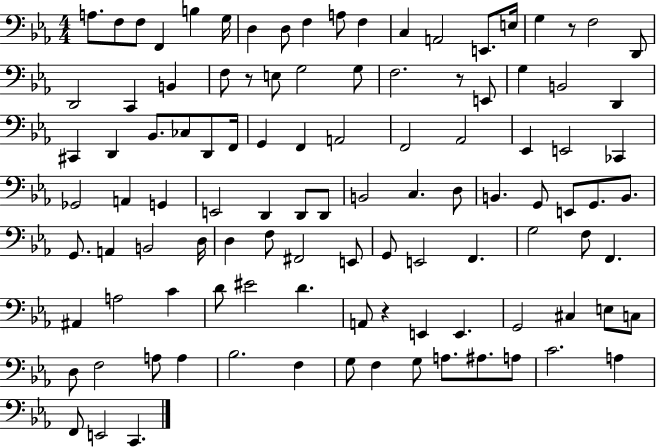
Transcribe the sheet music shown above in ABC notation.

X:1
T:
M:4/4
L:1/8
K:Eb clef=bass
=A,3/2 F, F, F,,2 =B,2 G,/2 | D,2 D, F,2 =A, F,2 | C,2 =A,,4 =E,,3/2 =E,/2 | G,2 z F,4 D,, |
D,,4 C,,2 =B,,2 | F, z =E, G,4 G, | F,6 z =E,, | G,2 =B,,4 D,,2 |
^C,,2 D,,2 B,,3/2 _C, D,, F,,/2 | G,,2 F,,2 =A,,4 | F,,4 A,,4 | E,,2 =E,,4 _C,,2 |
_G,,4 =A,,2 =G,,2 | =E,,4 D,,2 D,, D,, | =B,,4 C,3 D, | =B,,3 G,, =E,, G,,3/2 =B,,3/2 |
G,,3/2 =A,,2 =B,,4 D,/2 | D,2 F, ^F,,4 =E,, | G,, =E,,4 F,,3 | G,4 F, F,,3 |
^A,,2 =A,4 C2 | D ^E4 D3 | =A,, z2 =E,,2 =E,,3 | G,,4 ^C,2 =E, =C, |
D, F,4 =A, =A,2 | B,6 F,2 | G, F,2 G, =A,3/2 ^A,3/2 =A, | C6 =A,2 |
F,, =E,,4 C,,3 |]